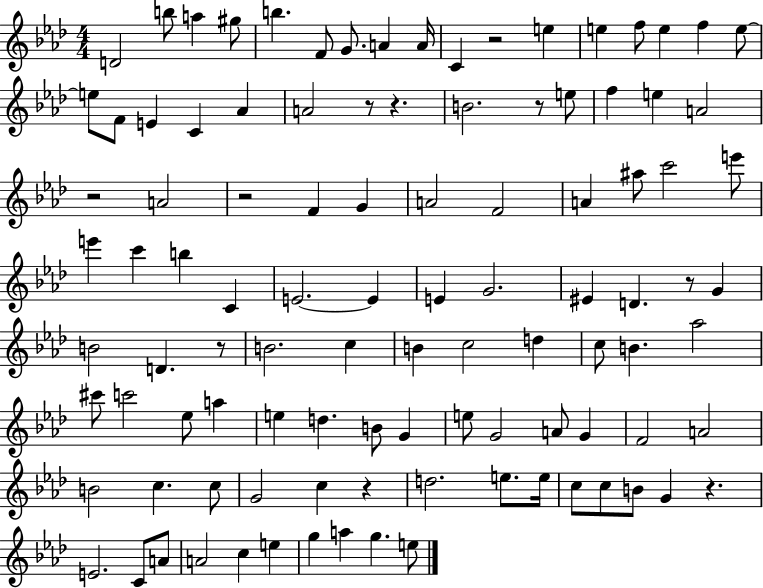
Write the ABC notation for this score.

X:1
T:
M:4/4
L:1/8
K:Ab
=D4 =b =a2 ^g | =b3 F G3/2 =A2 =A/2 | C2 z4 =e2 | =e2 f =e2 f2 =e- |
=e F =E2 C2 A2 | =A4 z z3 | =B6 z =e | f2 =e2 =A4 |
z4 =A4 | z4 F2 G2 | =A4 F4 | =A2 ^a c'4 =e' |
=e'2 c'2 =b2 C2 | =E6- =E2 | =E2 G6 | ^E2 =D3 z G2 |
=B4 =D3 z | =B6 c2 | =B2 c4 =d2 | c =B3 a4 |
^c' =c'4 e =a2 | =e2 =d3 =B G2 | =e G4 =A G2 | F4 =A4 |
=B4 c3 c | G4 c2 z2 | =d6 =e3/2 =e/2 | c c =B G2 z3 |
=E6 C =A | =A4 c2 =e2 | g2 =a2 g3 =e |]